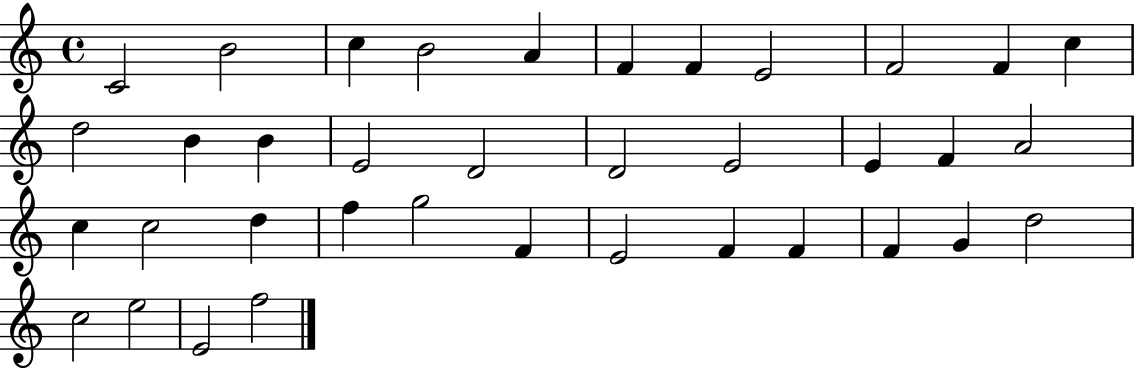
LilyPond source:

{
  \clef treble
  \time 4/4
  \defaultTimeSignature
  \key c \major
  c'2 b'2 | c''4 b'2 a'4 | f'4 f'4 e'2 | f'2 f'4 c''4 | \break d''2 b'4 b'4 | e'2 d'2 | d'2 e'2 | e'4 f'4 a'2 | \break c''4 c''2 d''4 | f''4 g''2 f'4 | e'2 f'4 f'4 | f'4 g'4 d''2 | \break c''2 e''2 | e'2 f''2 | \bar "|."
}